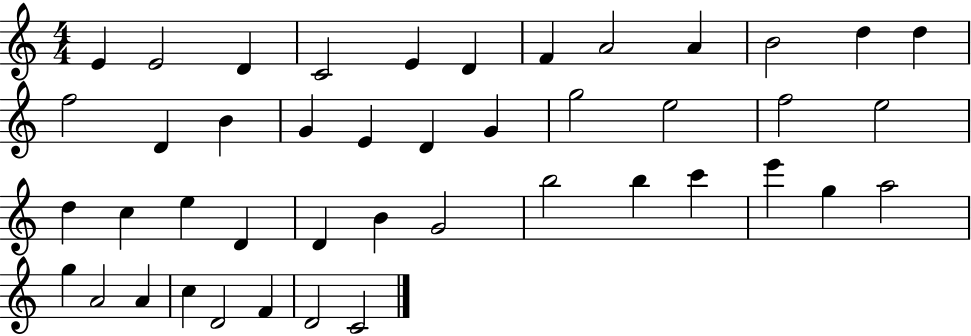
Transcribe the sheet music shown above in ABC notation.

X:1
T:
M:4/4
L:1/8
K:C
E2 E4 D2 | C4 E2 D2 | F2 A4 A2 | B4 d2 d2 |
f4 D2 B2 | G2 E2 D2 G2 | g4 e4 | f4 e4 |
d2 c2 e2 D2 | D2 B2 G4 | b4 b2 c'2 | e'2 g2 a4 |
g2 A4 A2 | c2 D4 F2 | D4 C4 |]